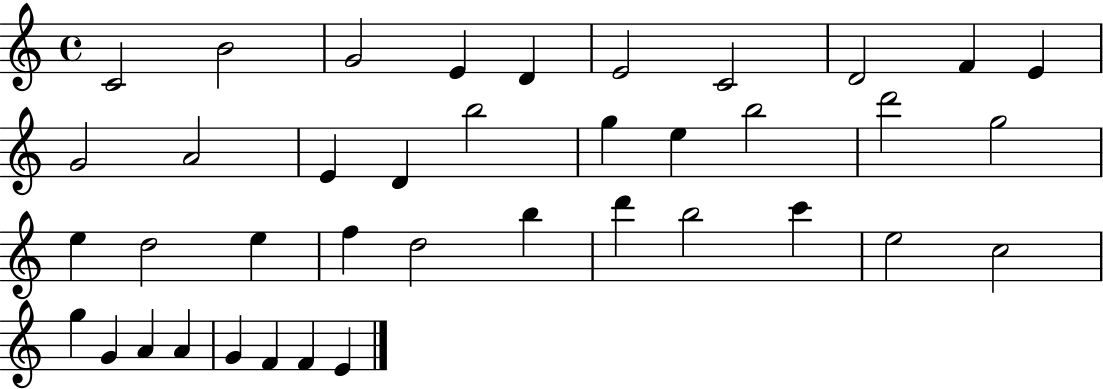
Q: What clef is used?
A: treble